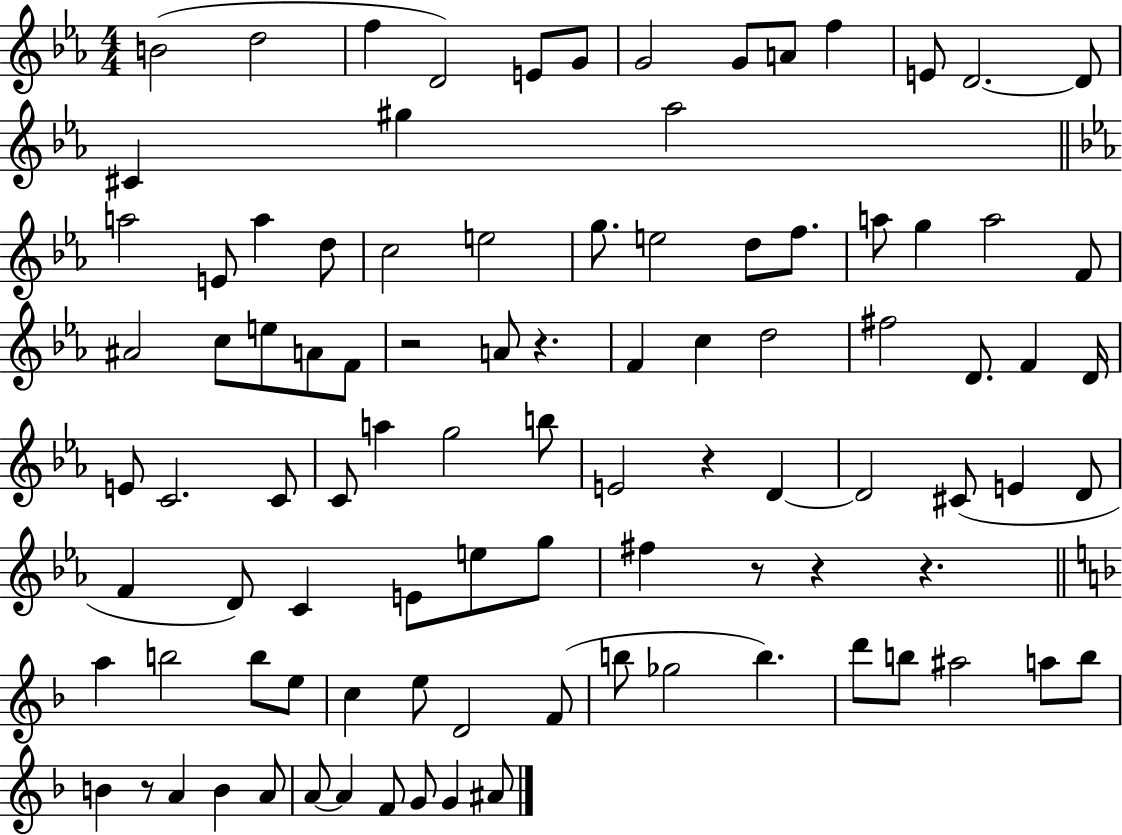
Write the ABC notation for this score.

X:1
T:
M:4/4
L:1/8
K:Eb
(=B4 d4 | f2 D4) =E G | G4 G =A f2 | =E D6- D |
^C2 ^g2 a4 ||
K:Eb
=a4 =E =a2 d | c4 =e4 | g3/2 =e4 d f3/2 | =a g2 =a4 F |
^A4 c =e =A F | z4 =A z3 | F2 c2 d4 | ^f4 D3/2 =F2 D/2 |
=E C6 C | C =a2 g4 =b | =E4 z2 D2- | D4 (^C =E2 D |
F2 D) C2 =E =e g | ^f2 z z2 z3 ||
K:Dm
a2 =b4 =b e | c2 e D4 (F | =b _g4 =b3) | d' =b ^a4 =a =b |
=B2 z A2 =B2 A | A- A2 F G G2 ^A |]